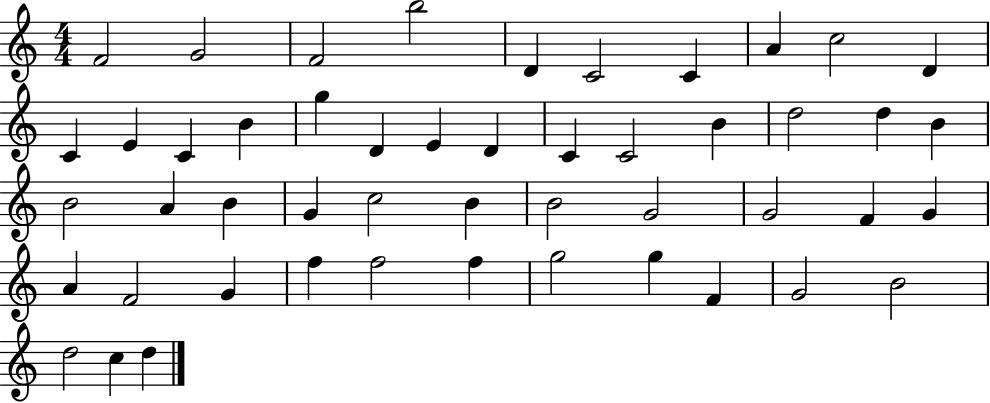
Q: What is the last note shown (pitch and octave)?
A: D5